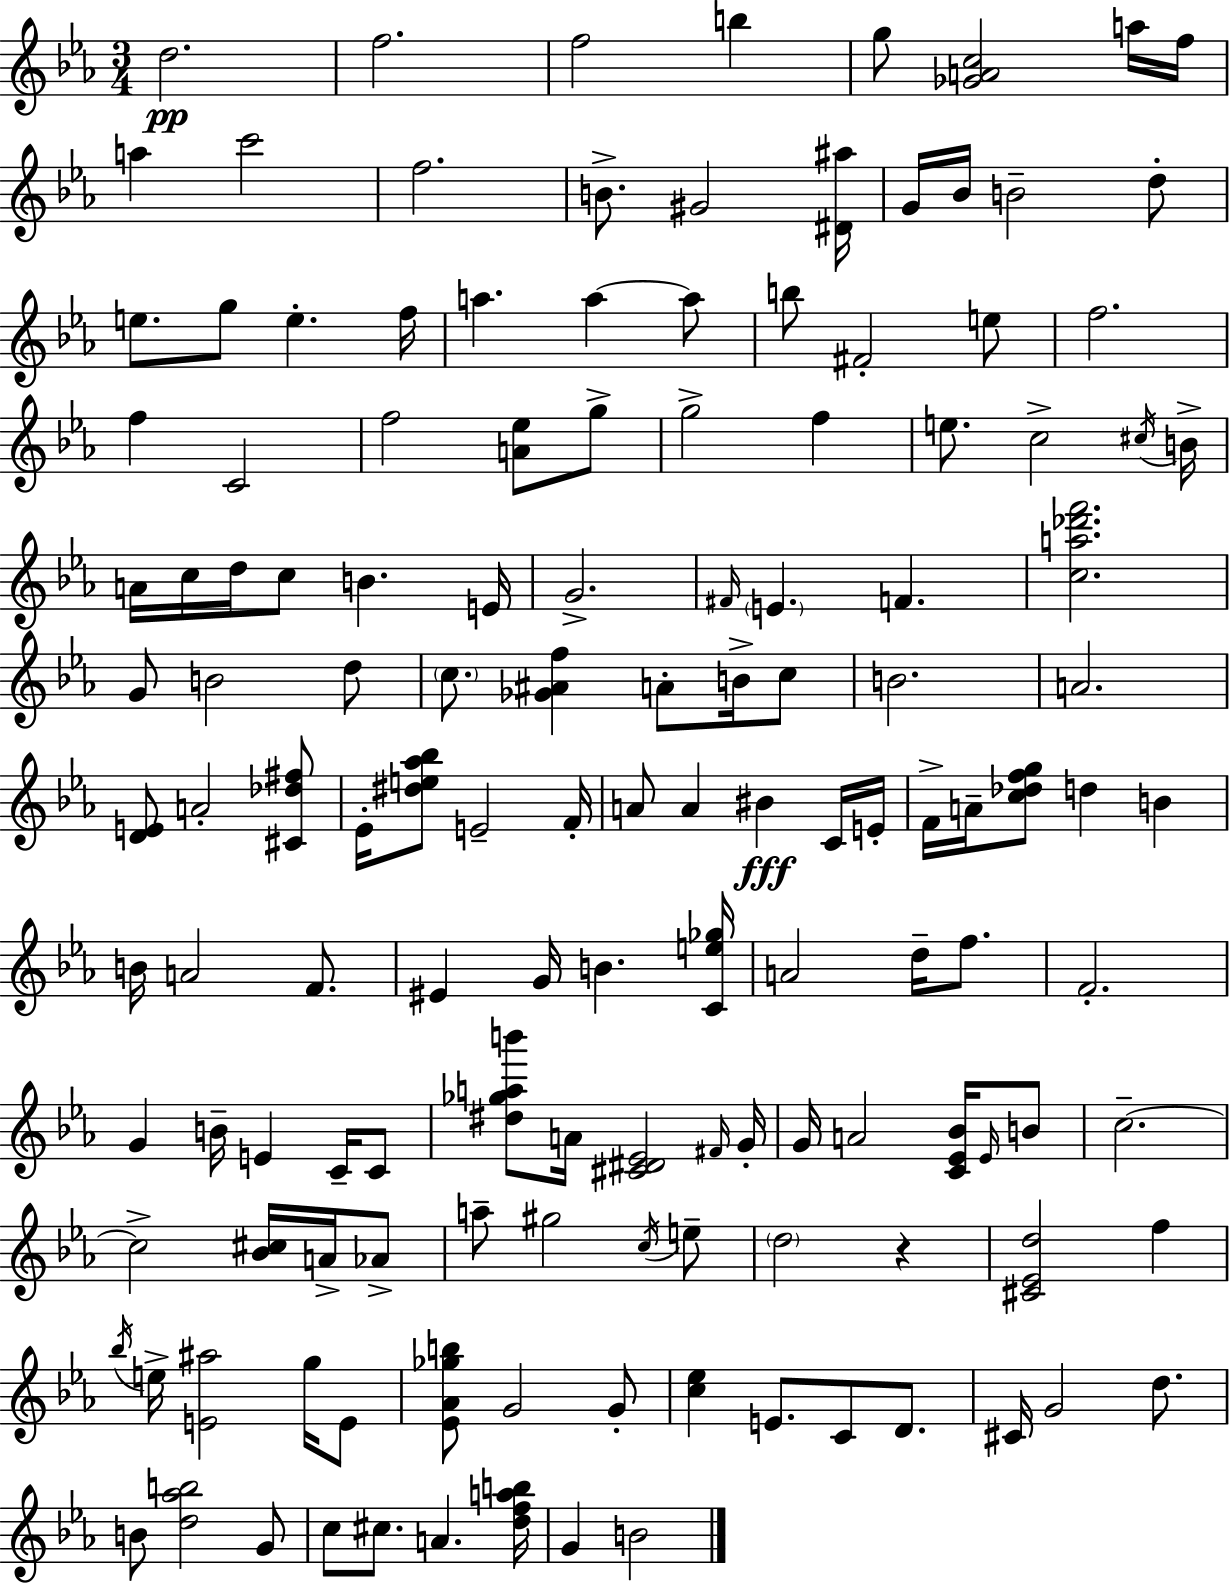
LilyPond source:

{
  \clef treble
  \numericTimeSignature
  \time 3/4
  \key c \minor
  d''2.\pp | f''2. | f''2 b''4 | g''8 <ges' a' c''>2 a''16 f''16 | \break a''4 c'''2 | f''2. | b'8.-> gis'2 <dis' ais''>16 | g'16 bes'16 b'2-- d''8-. | \break e''8. g''8 e''4.-. f''16 | a''4. a''4~ a''8 | b''8 fis'2-. e''8 | f''2. | \break f''4 c'2 | f''2 <a' ees''>8 g''8-> | g''2-> f''4 | e''8. c''2-> \acciaccatura { cis''16 } b'16-> | \break a'16 c''16 d''16 c''8 b'4. e'16 | g'2.-> | \grace { fis'16 } \parenthesize e'4. f'4. | <c'' a'' des''' f'''>2. | \break g'8 b'2 d''8 | \parenthesize c''8. <ges' ais' f''>4 a'8-. b'16-> c''8 | b'2. | a'2. | \break <d' e'>8 a'2-. <cis' des'' fis''>8 | ees'16-. <dis'' e'' aes'' bes''>8 e'2-- f'16-. | a'8 a'4 bis'4\fff c'16 e'16-. | f'16-> a'16-- <c'' des'' f'' g''>8 d''4 b'4 | \break b'16 a'2 f'8. | eis'4 g'16 b'4. <c' e'' ges''>16 | a'2 d''16-- f''8. | f'2.-. | \break g'4 b'16-- e'4 c'16-- c'8 | <dis'' ges'' a'' b'''>8 a'16 <cis' dis' ees'>2 \grace { fis'16 } g'16-. | g'16 a'2 <c' ees' bes'>16 \grace { ees'16 } b'8 | c''2.--~ | \break c''2-> <bes' cis''>16 a'16-> aes'8-> | a''8-- gis''2 \acciaccatura { c''16 } e''8-- | \parenthesize d''2 r4 | <cis' ees' d''>2 f''4 | \break \acciaccatura { bes''16 } e''16-> <e' ais''>2 g''16 e'8 | <ees' aes' ges'' b''>8 g'2 g'8-. | <c'' ees''>4 e'8. c'8 d'8. | cis'16 g'2 d''8. | \break b'8 <d'' aes'' b''>2 g'8 | c''8 cis''8. a'4. <d'' f'' a'' b''>16 | g'4 b'2 | \bar "|."
}